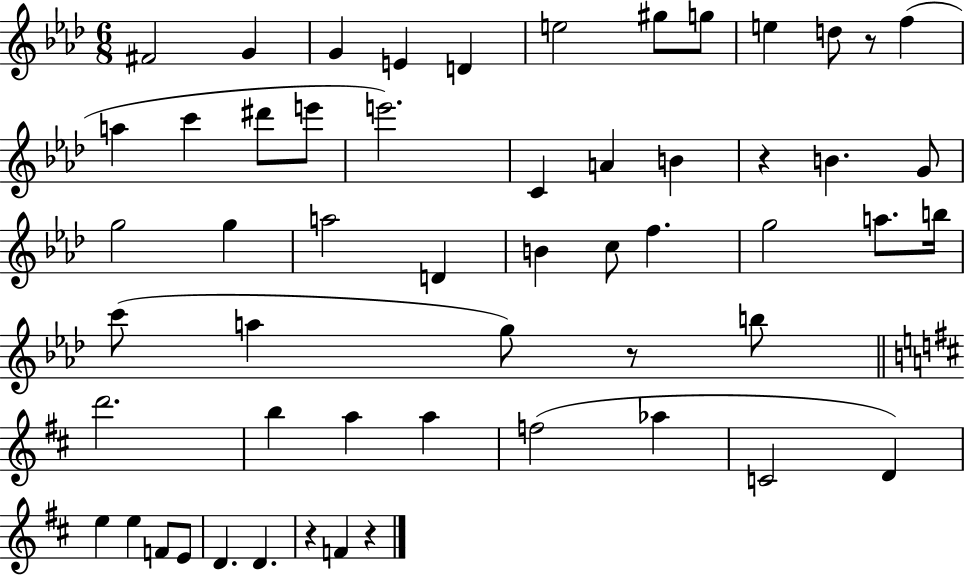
X:1
T:
M:6/8
L:1/8
K:Ab
^F4 G2 | G2 =E2 =D2 | =e4 ^g =g | =e2 =d z (f2 |
=a2 c'2 ^d' =e' | =e'6) | C2 =A2 =B2 | z2 =B3 G |
g4 g2 | =a4 =D2 | =B2 c f3 | g4 =a3/2 =b/2 |
(c' =a2 g) z =b ||
K:D
d'6 | b2 a2 a2 | (=f4 _a2 | =C4 D2) |
e2 e2 =F E | D3 D3 | z2 =F2 z2 |]